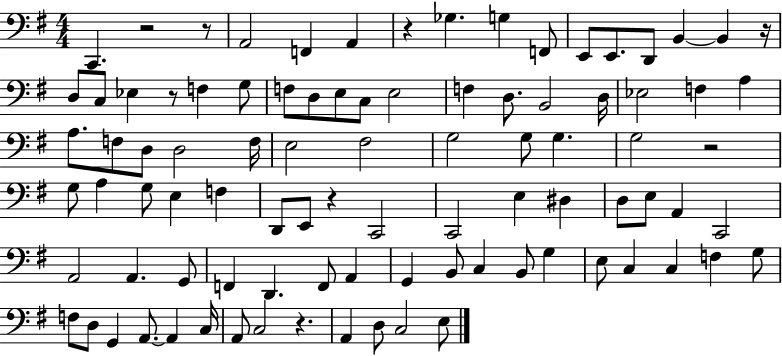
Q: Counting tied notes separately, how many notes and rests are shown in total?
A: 92